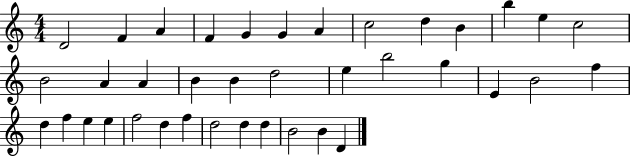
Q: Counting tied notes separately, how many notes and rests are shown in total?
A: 38